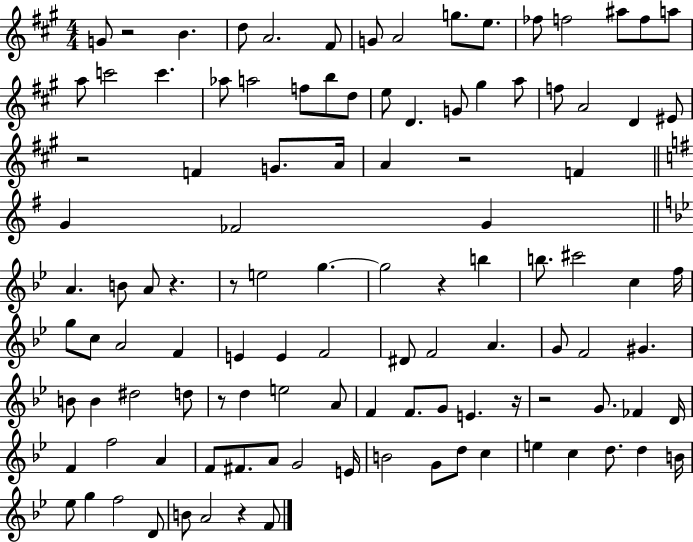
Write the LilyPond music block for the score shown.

{
  \clef treble
  \numericTimeSignature
  \time 4/4
  \key a \major
  g'8 r2 b'4. | d''8 a'2. fis'8 | g'8 a'2 g''8. e''8. | fes''8 f''2 ais''8 f''8 a''8 | \break a''8 c'''2 c'''4. | aes''8 a''2 f''8 b''8 d''8 | e''8 d'4. g'8 gis''4 a''8 | f''8 a'2 d'4 eis'8 | \break r2 f'4 g'8. a'16 | a'4 r2 f'4 | \bar "||" \break \key g \major g'4 fes'2 g'4 | \bar "||" \break \key bes \major a'4. b'8 a'8 r4. | r8 e''2 g''4.~ | g''2 r4 b''4 | b''8. cis'''2 c''4 f''16 | \break g''8 c''8 a'2 f'4 | e'4 e'4 f'2 | dis'8 f'2 a'4. | g'8 f'2 gis'4. | \break b'8 b'4 dis''2 d''8 | r8 d''4 e''2 a'8 | f'4 f'8. g'8 e'4. r16 | r2 g'8. fes'4 d'16 | \break f'4 f''2 a'4 | f'8 fis'8. a'8 g'2 e'16 | b'2 g'8 d''8 c''4 | e''4 c''4 d''8. d''4 b'16 | \break ees''8 g''4 f''2 d'8 | b'8 a'2 r4 f'8 | \bar "|."
}